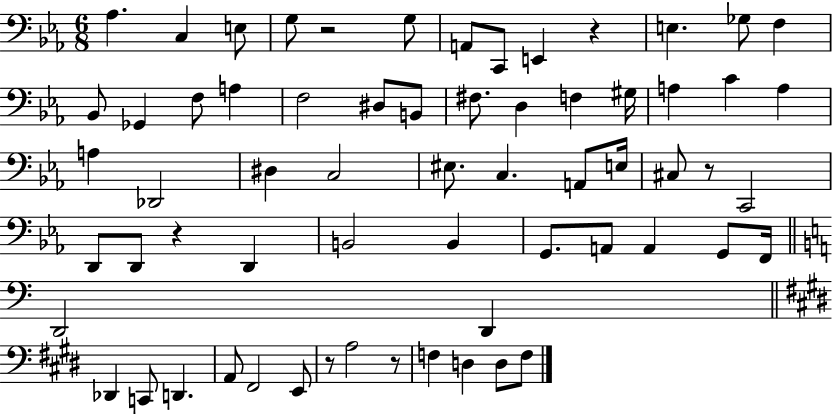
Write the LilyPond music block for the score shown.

{
  \clef bass
  \numericTimeSignature
  \time 6/8
  \key ees \major
  aes4. c4 e8 | g8 r2 g8 | a,8 c,8 e,4 r4 | e4. ges8 f4 | \break bes,8 ges,4 f8 a4 | f2 dis8 b,8 | fis8. d4 f4 gis16 | a4 c'4 a4 | \break a4 des,2 | dis4 c2 | eis8. c4. a,8 e16 | cis8 r8 c,2 | \break d,8 d,8 r4 d,4 | b,2 b,4 | g,8. a,8 a,4 g,8 f,16 | \bar "||" \break \key c \major d,2 d,4 | \bar "||" \break \key e \major des,4 c,8 d,4. | a,8 fis,2 e,8 | r8 a2 r8 | f4 d4 d8 f8 | \break \bar "|."
}